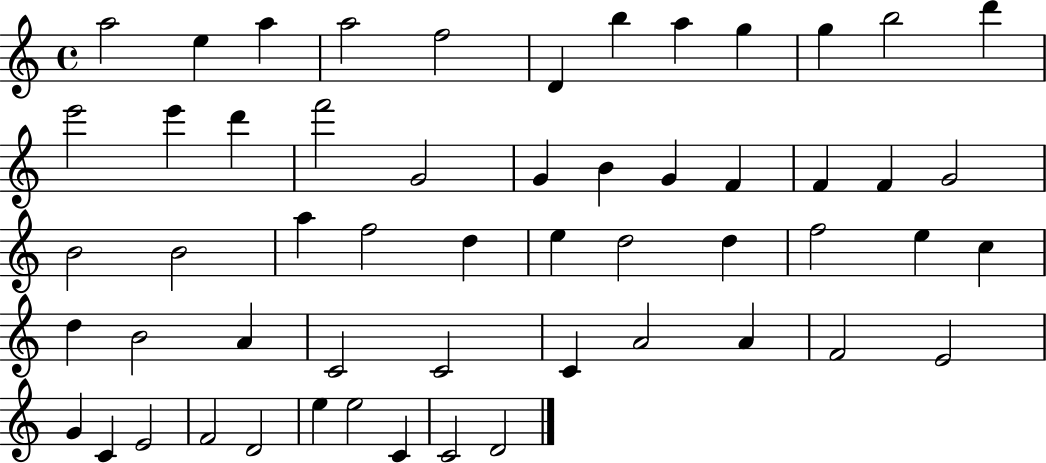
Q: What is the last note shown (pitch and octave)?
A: D4